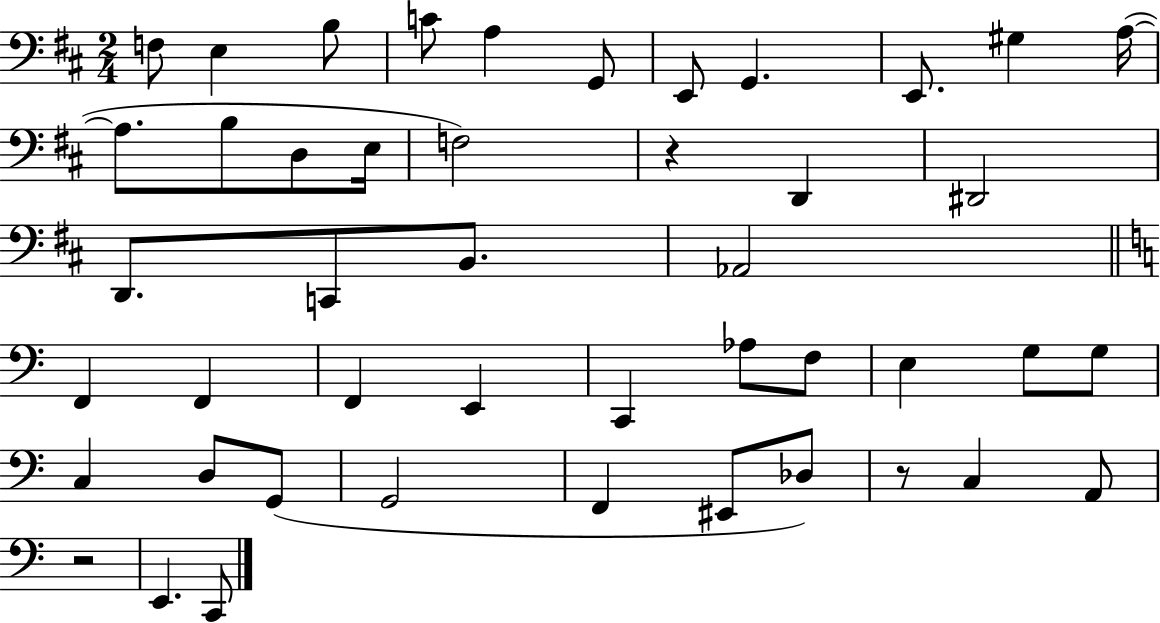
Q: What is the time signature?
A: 2/4